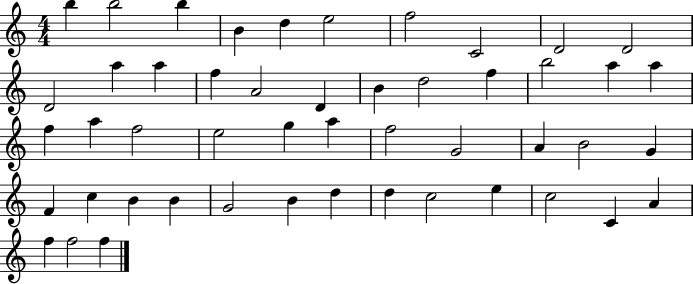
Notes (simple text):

B5/q B5/h B5/q B4/q D5/q E5/h F5/h C4/h D4/h D4/h D4/h A5/q A5/q F5/q A4/h D4/q B4/q D5/h F5/q B5/h A5/q A5/q F5/q A5/q F5/h E5/h G5/q A5/q F5/h G4/h A4/q B4/h G4/q F4/q C5/q B4/q B4/q G4/h B4/q D5/q D5/q C5/h E5/q C5/h C4/q A4/q F5/q F5/h F5/q